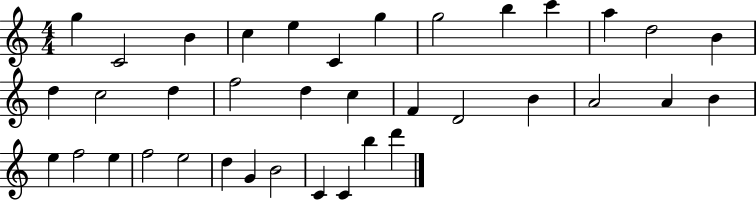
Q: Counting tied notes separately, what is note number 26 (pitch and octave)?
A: E5